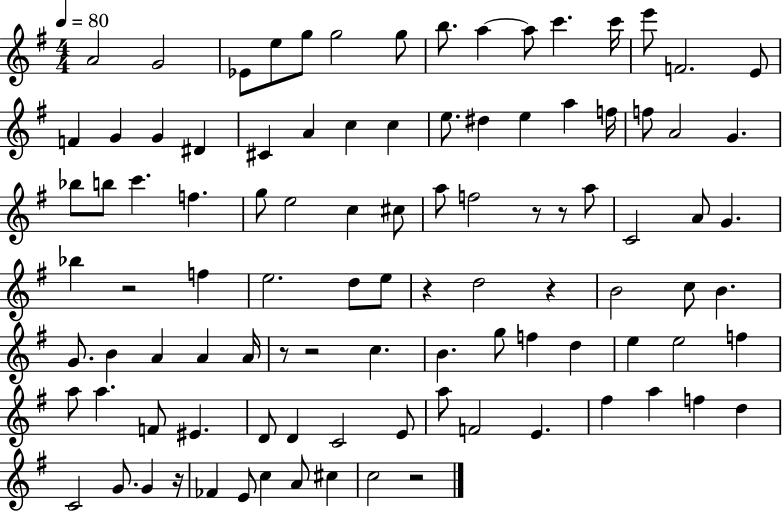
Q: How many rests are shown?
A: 9